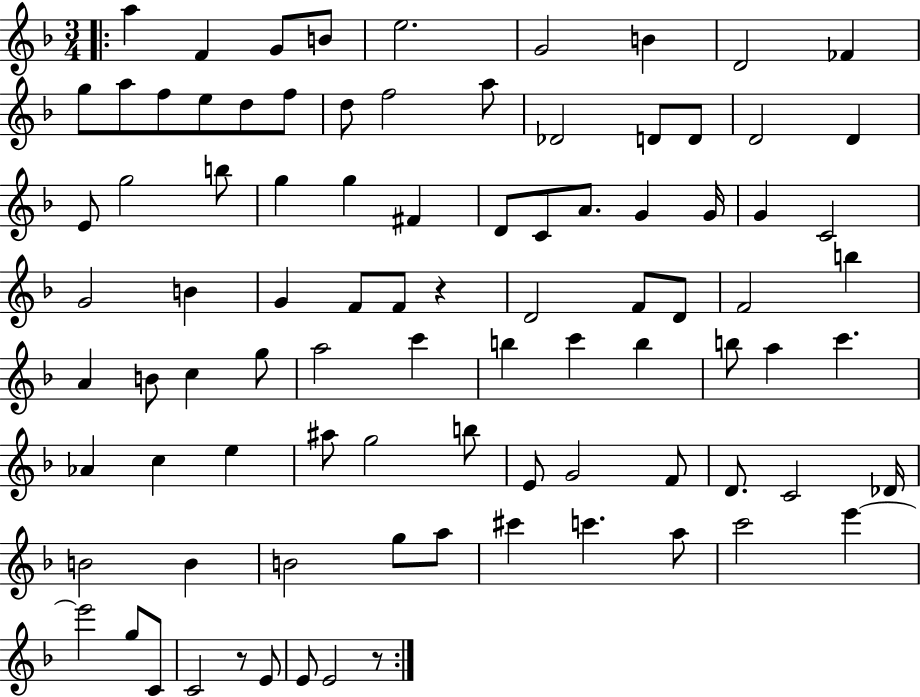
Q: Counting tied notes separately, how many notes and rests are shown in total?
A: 90